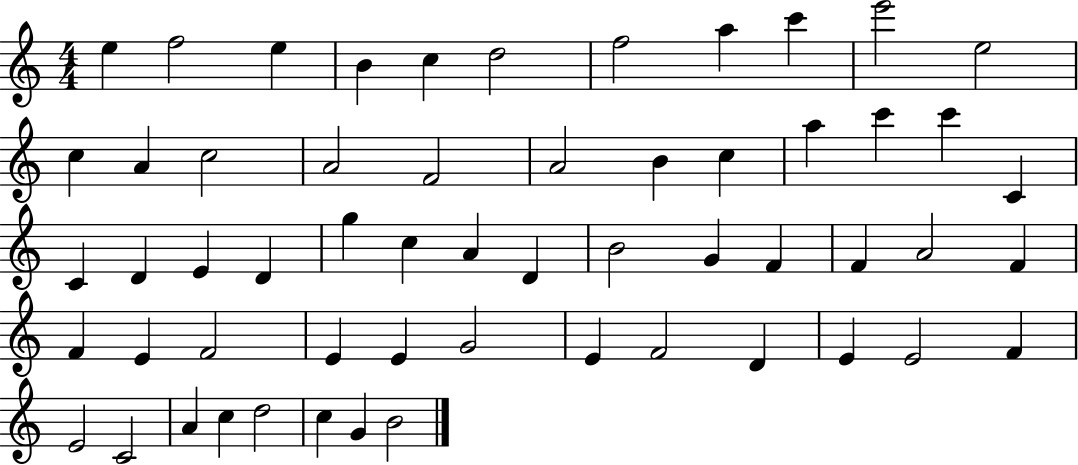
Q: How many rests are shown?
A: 0